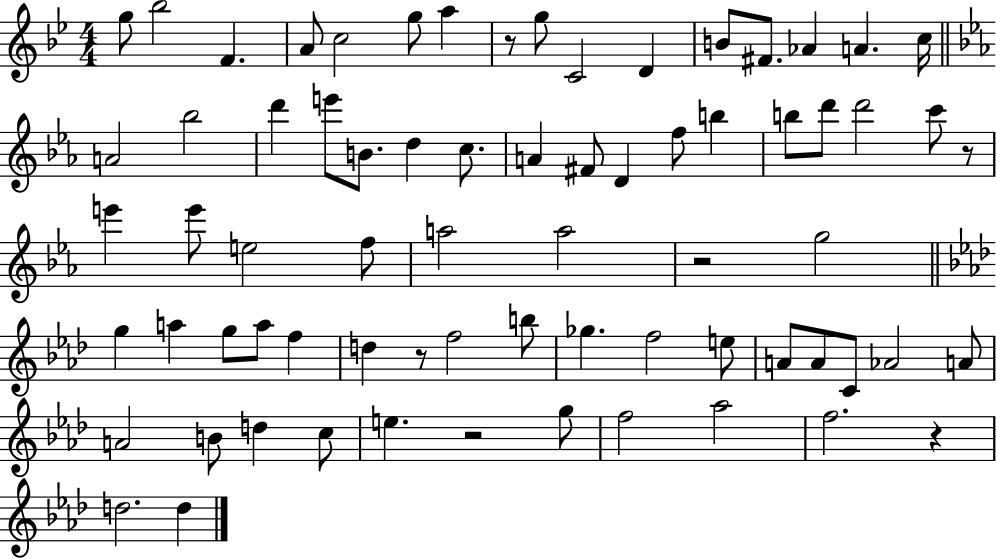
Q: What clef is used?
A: treble